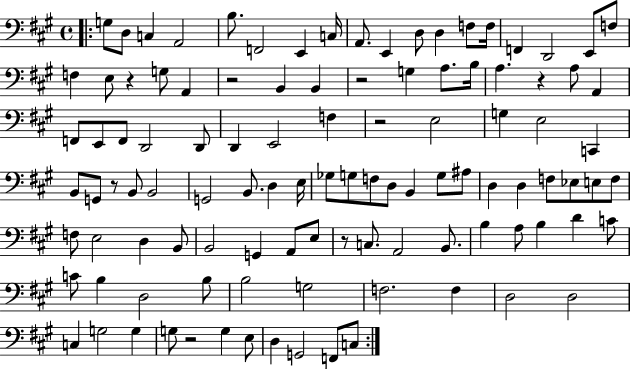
{
  \clef bass
  \time 4/4
  \defaultTimeSignature
  \key a \major
  \repeat volta 2 { \bar ".|:" g8 d8 c4 a,2 | b8. f,2 e,4 c16 | a,8. e,4 d8 d4 f8 f16 | f,4 d,2 e,8 f8 | \break f4 e8 r4 g8 a,4 | r2 b,4 b,4 | r2 g4 a8. b16 | a4. r4 a8 a,4 | \break f,8 e,8 f,8 d,2 d,8 | d,4 e,2 f4 | r2 e2 | g4 e2 c,4 | \break b,8 g,8 r8 b,8 b,2 | g,2 b,8. d4 e16 | ges8 g8 f8 d8 b,4 g8 ais8 | d4 d4 f8 ees8 e8 f8 | \break f8 e2 d4 b,8 | b,2 g,4 a,8 e8 | r8 c8. a,2 b,8. | b4 a8 b4 d'4 c'8 | \break c'8 b4 d2 b8 | b2 g2 | f2. f4 | d2 d2 | \break c4 g2 g4 | g8 r2 g4 e8 | d4 g,2 f,8 c8 | }
}